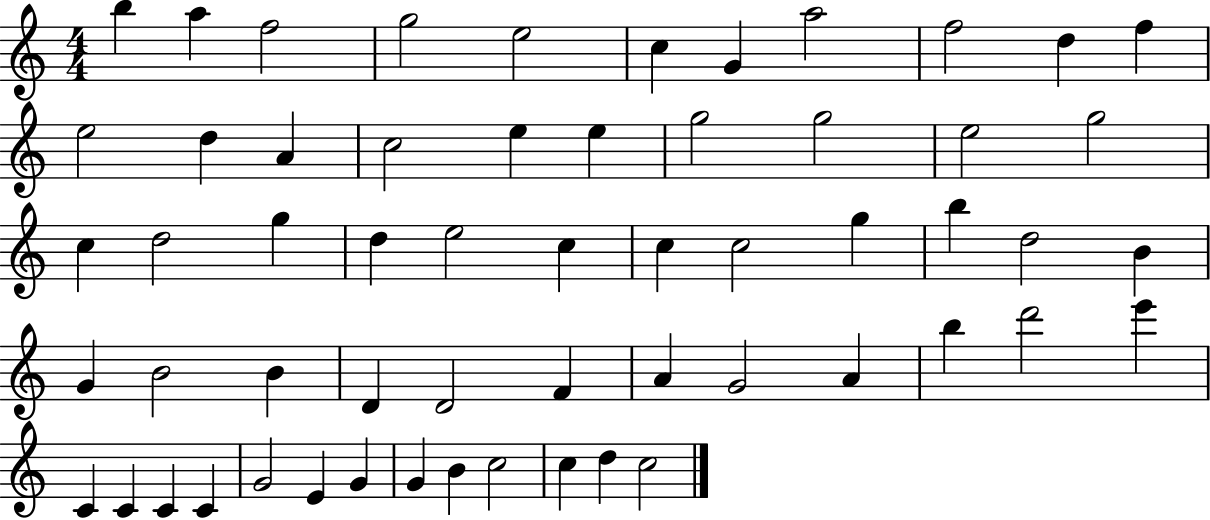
X:1
T:
M:4/4
L:1/8
K:C
b2 a2 f4 | g4 e4 | c2 G2 a4 | f4 d2 f2 |
e4 d2 A2 | c4 e2 e2 | g4 g4 | e4 g4 |
c2 d4 g2 | d2 e4 c2 | c2 c4 g2 | b2 d4 B2 |
G2 B4 B2 | D2 D4 F2 | A2 G4 A2 | b2 d'4 e'2 |
C2 C2 C2 C2 | G4 E2 G2 | G2 B2 c4 | c2 d2 c4 |]